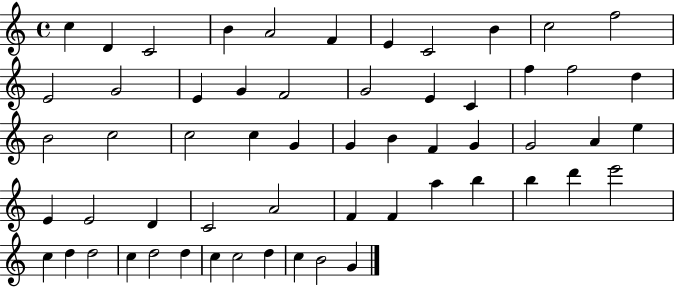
C5/q D4/q C4/h B4/q A4/h F4/q E4/q C4/h B4/q C5/h F5/h E4/h G4/h E4/q G4/q F4/h G4/h E4/q C4/q F5/q F5/h D5/q B4/h C5/h C5/h C5/q G4/q G4/q B4/q F4/q G4/q G4/h A4/q E5/q E4/q E4/h D4/q C4/h A4/h F4/q F4/q A5/q B5/q B5/q D6/q E6/h C5/q D5/q D5/h C5/q D5/h D5/q C5/q C5/h D5/q C5/q B4/h G4/q